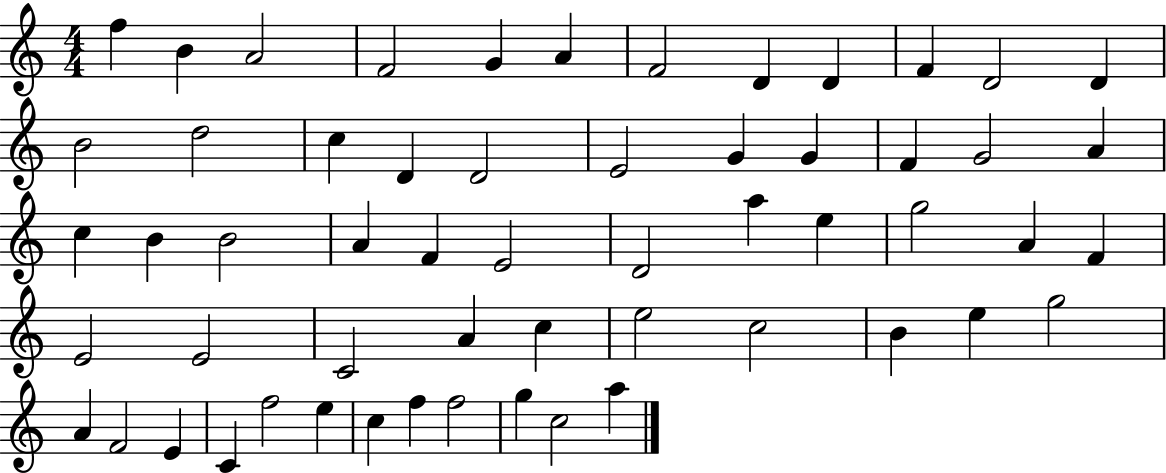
X:1
T:
M:4/4
L:1/8
K:C
f2 B2 A4 | F4 G2 A2 | F4 D2 D2 | F2 D4 D2 |
B4 d4 | c2 D2 D4 | E4 G2 G2 | F2 G4 A2 |
c2 B2 B4 | A2 F2 E4 | D4 a2 e2 | g4 A2 F2 |
E4 E4 | C4 A2 c2 | e4 c4 | B2 e2 g4 |
A2 F4 E2 | C2 f4 e2 | c2 f2 f4 | g2 c4 a2 |]